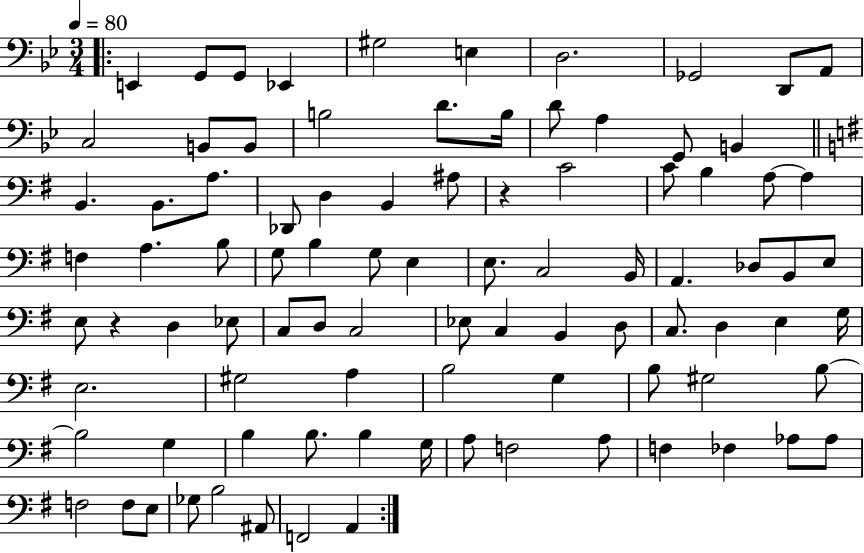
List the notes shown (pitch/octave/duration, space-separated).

E2/q G2/e G2/e Eb2/q G#3/h E3/q D3/h. Gb2/h D2/e A2/e C3/h B2/e B2/e B3/h D4/e. B3/s D4/e A3/q G2/e B2/q B2/q. B2/e. A3/e. Db2/e D3/q B2/q A#3/e R/q C4/h C4/e B3/q A3/e A3/q F3/q A3/q. B3/e G3/e B3/q G3/e E3/q E3/e. C3/h B2/s A2/q. Db3/e B2/e E3/e E3/e R/q D3/q Eb3/e C3/e D3/e C3/h Eb3/e C3/q B2/q D3/e C3/e. D3/q E3/q G3/s E3/h. G#3/h A3/q B3/h G3/q B3/e G#3/h B3/e B3/h G3/q B3/q B3/e. B3/q G3/s A3/e F3/h A3/e F3/q Fb3/q Ab3/e Ab3/e F3/h F3/e E3/e Gb3/e B3/h A#2/e F2/h A2/q